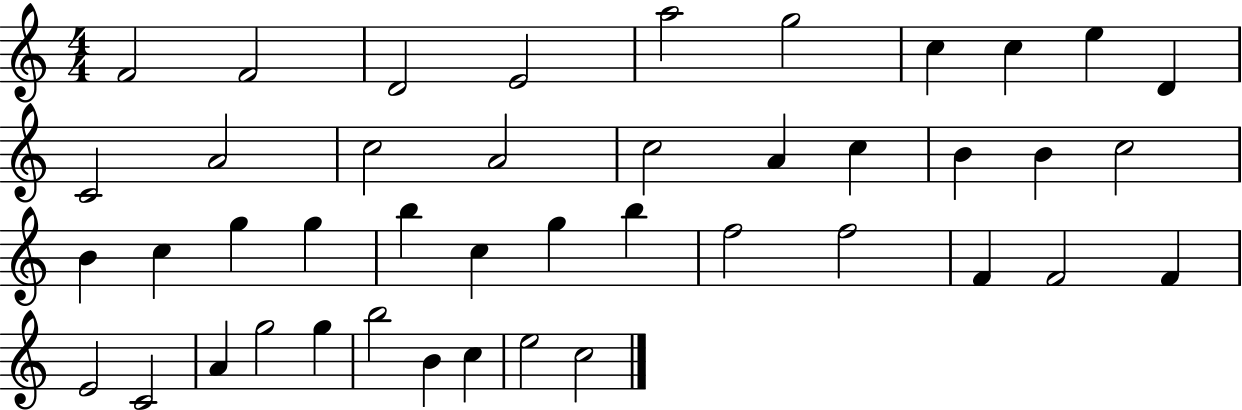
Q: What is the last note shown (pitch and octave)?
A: C5